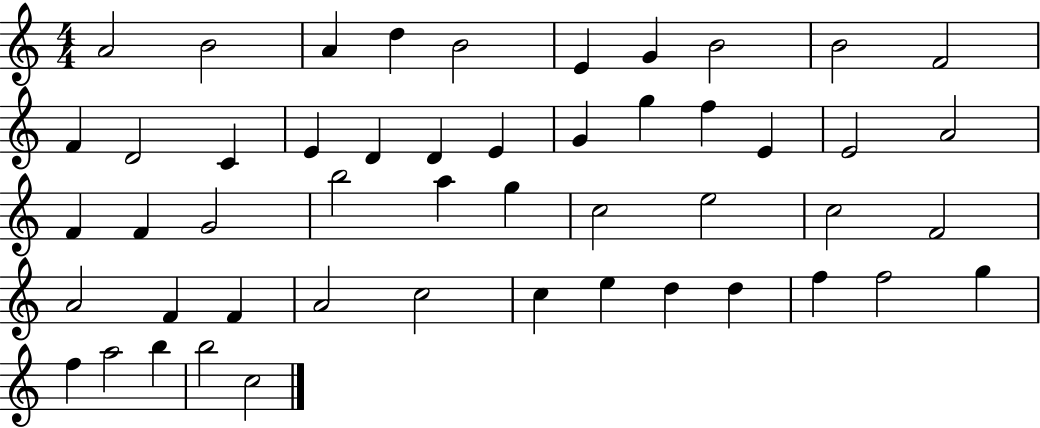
{
  \clef treble
  \numericTimeSignature
  \time 4/4
  \key c \major
  a'2 b'2 | a'4 d''4 b'2 | e'4 g'4 b'2 | b'2 f'2 | \break f'4 d'2 c'4 | e'4 d'4 d'4 e'4 | g'4 g''4 f''4 e'4 | e'2 a'2 | \break f'4 f'4 g'2 | b''2 a''4 g''4 | c''2 e''2 | c''2 f'2 | \break a'2 f'4 f'4 | a'2 c''2 | c''4 e''4 d''4 d''4 | f''4 f''2 g''4 | \break f''4 a''2 b''4 | b''2 c''2 | \bar "|."
}